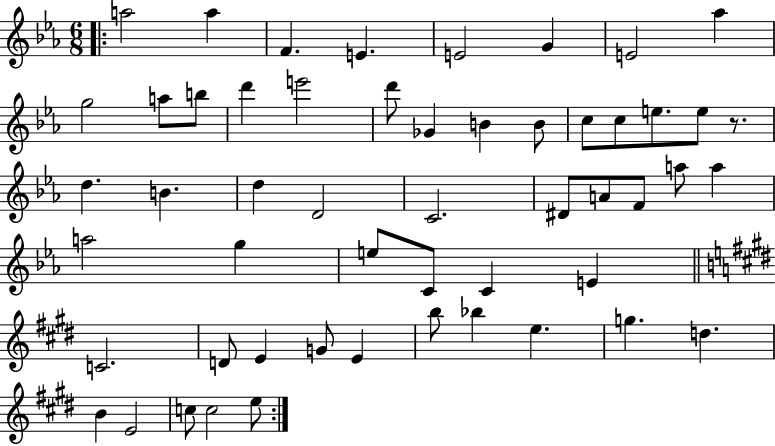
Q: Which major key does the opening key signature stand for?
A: Eb major